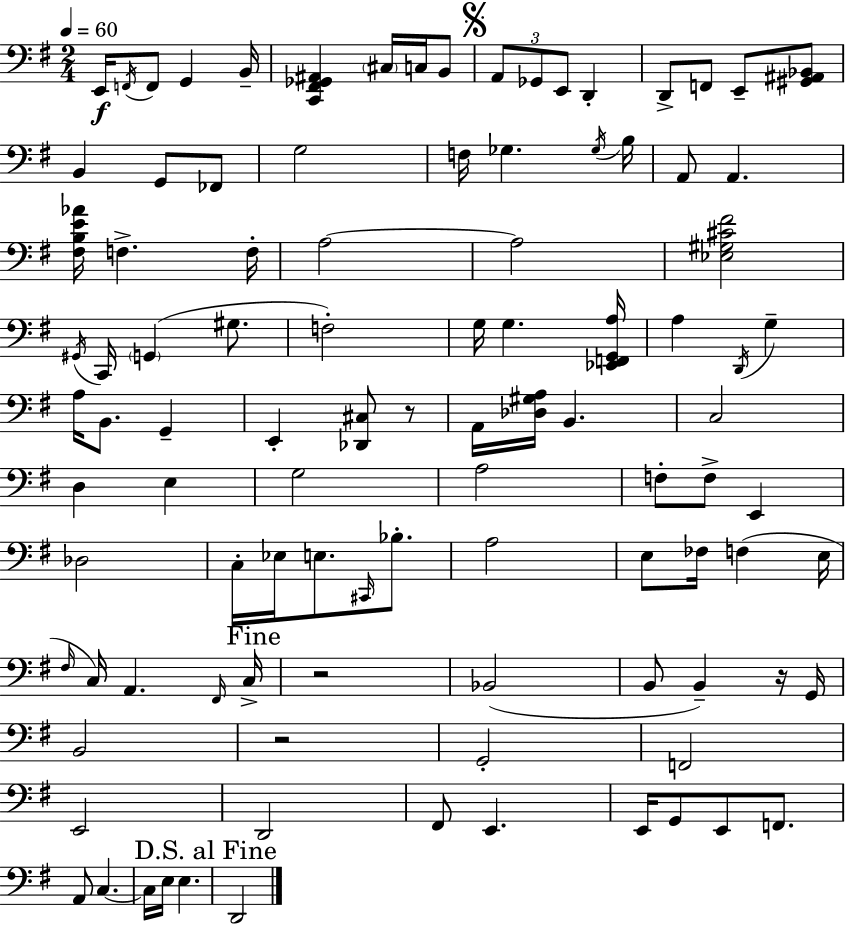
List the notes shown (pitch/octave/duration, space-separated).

E2/s {F2/s} F2/e G2/q B2/s [C2,F#2,Gb2,A#2]/q C#3/s C3/s B2/e 3(A2/e Gb2/e E2/e) D2/q D2/e F2/e E2/e [G#2,A#2,Bb2]/e B2/q G2/e Fb2/e G3/h F3/s Gb3/q. {Gb3/s} B3/s A2/e A2/q. [F#3,B3,E4,Ab4]/s F3/q. F3/s A3/h A3/h [Eb3,G#3,C#4,F#4]/h {G#2/s} C2/s G2/q G#3/e. F3/h G3/s G3/q. [Eb2,F2,G2,A3]/s A3/q {D2/s} G3/q A3/s B2/e. G2/q E2/q [Db2,C#3]/e R/e A2/s [Db3,G#3,A3]/s B2/q. C3/h D3/q E3/q G3/h A3/h F3/e F3/e E2/q Db3/h C3/s Eb3/s E3/e. {C#2/s} Bb3/e. A3/h E3/e Fb3/s F3/q E3/s {F#3/s} C3/s A2/q. {F#2/s} C3/s R/h Bb2/h B2/e B2/q R/s G2/s B2/h R/h G2/h F2/h E2/h D2/h F#2/e E2/q. E2/s G2/e E2/e F2/e. A2/e C3/q. C3/s E3/s E3/q. D2/h